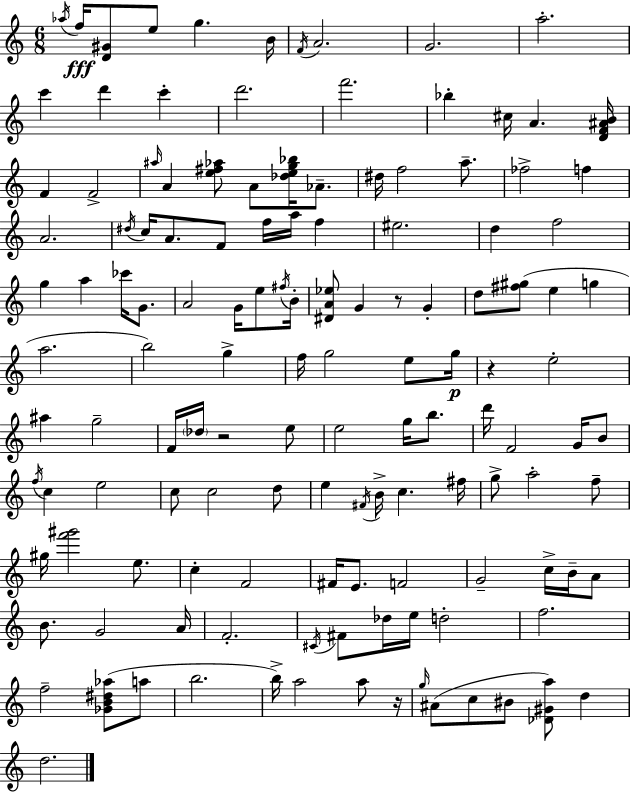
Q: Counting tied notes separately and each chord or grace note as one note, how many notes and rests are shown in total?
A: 133